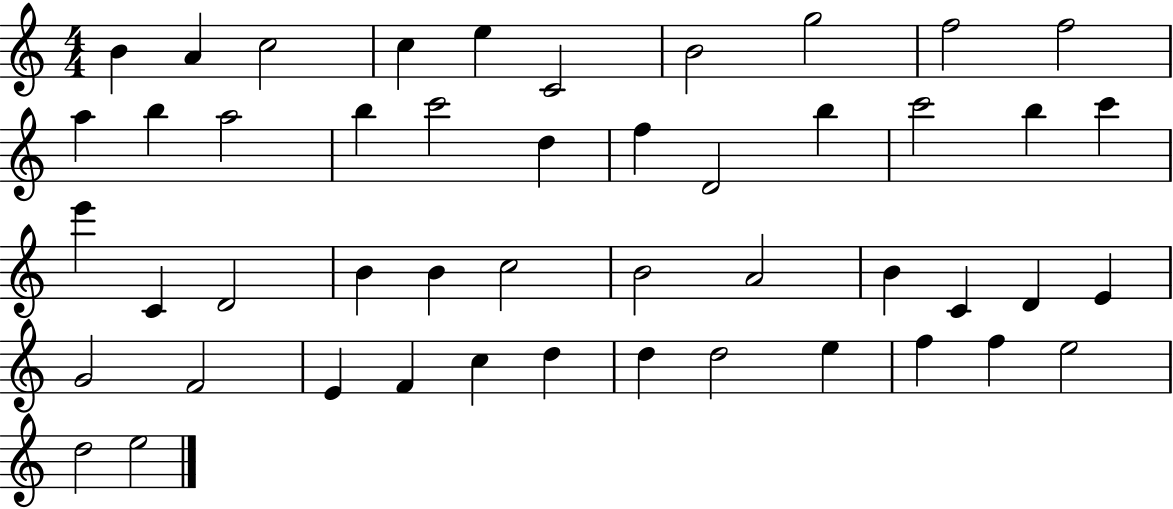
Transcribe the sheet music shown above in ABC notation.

X:1
T:
M:4/4
L:1/8
K:C
B2 A2 c4 | c2 e2 C4 | B4 g4 | f4 f4 |
a2 b2 a4 | b2 c'4 d2 | f2 D4 b2 | c'4 b2 c'2 |
e'2 C2 D4 | B2 B2 c4 | B4 A4 | B2 C2 D2 E2 |
G4 F4 | E2 F2 c2 d2 | d2 d4 e2 | f2 f2 e4 |
d4 e4 |]